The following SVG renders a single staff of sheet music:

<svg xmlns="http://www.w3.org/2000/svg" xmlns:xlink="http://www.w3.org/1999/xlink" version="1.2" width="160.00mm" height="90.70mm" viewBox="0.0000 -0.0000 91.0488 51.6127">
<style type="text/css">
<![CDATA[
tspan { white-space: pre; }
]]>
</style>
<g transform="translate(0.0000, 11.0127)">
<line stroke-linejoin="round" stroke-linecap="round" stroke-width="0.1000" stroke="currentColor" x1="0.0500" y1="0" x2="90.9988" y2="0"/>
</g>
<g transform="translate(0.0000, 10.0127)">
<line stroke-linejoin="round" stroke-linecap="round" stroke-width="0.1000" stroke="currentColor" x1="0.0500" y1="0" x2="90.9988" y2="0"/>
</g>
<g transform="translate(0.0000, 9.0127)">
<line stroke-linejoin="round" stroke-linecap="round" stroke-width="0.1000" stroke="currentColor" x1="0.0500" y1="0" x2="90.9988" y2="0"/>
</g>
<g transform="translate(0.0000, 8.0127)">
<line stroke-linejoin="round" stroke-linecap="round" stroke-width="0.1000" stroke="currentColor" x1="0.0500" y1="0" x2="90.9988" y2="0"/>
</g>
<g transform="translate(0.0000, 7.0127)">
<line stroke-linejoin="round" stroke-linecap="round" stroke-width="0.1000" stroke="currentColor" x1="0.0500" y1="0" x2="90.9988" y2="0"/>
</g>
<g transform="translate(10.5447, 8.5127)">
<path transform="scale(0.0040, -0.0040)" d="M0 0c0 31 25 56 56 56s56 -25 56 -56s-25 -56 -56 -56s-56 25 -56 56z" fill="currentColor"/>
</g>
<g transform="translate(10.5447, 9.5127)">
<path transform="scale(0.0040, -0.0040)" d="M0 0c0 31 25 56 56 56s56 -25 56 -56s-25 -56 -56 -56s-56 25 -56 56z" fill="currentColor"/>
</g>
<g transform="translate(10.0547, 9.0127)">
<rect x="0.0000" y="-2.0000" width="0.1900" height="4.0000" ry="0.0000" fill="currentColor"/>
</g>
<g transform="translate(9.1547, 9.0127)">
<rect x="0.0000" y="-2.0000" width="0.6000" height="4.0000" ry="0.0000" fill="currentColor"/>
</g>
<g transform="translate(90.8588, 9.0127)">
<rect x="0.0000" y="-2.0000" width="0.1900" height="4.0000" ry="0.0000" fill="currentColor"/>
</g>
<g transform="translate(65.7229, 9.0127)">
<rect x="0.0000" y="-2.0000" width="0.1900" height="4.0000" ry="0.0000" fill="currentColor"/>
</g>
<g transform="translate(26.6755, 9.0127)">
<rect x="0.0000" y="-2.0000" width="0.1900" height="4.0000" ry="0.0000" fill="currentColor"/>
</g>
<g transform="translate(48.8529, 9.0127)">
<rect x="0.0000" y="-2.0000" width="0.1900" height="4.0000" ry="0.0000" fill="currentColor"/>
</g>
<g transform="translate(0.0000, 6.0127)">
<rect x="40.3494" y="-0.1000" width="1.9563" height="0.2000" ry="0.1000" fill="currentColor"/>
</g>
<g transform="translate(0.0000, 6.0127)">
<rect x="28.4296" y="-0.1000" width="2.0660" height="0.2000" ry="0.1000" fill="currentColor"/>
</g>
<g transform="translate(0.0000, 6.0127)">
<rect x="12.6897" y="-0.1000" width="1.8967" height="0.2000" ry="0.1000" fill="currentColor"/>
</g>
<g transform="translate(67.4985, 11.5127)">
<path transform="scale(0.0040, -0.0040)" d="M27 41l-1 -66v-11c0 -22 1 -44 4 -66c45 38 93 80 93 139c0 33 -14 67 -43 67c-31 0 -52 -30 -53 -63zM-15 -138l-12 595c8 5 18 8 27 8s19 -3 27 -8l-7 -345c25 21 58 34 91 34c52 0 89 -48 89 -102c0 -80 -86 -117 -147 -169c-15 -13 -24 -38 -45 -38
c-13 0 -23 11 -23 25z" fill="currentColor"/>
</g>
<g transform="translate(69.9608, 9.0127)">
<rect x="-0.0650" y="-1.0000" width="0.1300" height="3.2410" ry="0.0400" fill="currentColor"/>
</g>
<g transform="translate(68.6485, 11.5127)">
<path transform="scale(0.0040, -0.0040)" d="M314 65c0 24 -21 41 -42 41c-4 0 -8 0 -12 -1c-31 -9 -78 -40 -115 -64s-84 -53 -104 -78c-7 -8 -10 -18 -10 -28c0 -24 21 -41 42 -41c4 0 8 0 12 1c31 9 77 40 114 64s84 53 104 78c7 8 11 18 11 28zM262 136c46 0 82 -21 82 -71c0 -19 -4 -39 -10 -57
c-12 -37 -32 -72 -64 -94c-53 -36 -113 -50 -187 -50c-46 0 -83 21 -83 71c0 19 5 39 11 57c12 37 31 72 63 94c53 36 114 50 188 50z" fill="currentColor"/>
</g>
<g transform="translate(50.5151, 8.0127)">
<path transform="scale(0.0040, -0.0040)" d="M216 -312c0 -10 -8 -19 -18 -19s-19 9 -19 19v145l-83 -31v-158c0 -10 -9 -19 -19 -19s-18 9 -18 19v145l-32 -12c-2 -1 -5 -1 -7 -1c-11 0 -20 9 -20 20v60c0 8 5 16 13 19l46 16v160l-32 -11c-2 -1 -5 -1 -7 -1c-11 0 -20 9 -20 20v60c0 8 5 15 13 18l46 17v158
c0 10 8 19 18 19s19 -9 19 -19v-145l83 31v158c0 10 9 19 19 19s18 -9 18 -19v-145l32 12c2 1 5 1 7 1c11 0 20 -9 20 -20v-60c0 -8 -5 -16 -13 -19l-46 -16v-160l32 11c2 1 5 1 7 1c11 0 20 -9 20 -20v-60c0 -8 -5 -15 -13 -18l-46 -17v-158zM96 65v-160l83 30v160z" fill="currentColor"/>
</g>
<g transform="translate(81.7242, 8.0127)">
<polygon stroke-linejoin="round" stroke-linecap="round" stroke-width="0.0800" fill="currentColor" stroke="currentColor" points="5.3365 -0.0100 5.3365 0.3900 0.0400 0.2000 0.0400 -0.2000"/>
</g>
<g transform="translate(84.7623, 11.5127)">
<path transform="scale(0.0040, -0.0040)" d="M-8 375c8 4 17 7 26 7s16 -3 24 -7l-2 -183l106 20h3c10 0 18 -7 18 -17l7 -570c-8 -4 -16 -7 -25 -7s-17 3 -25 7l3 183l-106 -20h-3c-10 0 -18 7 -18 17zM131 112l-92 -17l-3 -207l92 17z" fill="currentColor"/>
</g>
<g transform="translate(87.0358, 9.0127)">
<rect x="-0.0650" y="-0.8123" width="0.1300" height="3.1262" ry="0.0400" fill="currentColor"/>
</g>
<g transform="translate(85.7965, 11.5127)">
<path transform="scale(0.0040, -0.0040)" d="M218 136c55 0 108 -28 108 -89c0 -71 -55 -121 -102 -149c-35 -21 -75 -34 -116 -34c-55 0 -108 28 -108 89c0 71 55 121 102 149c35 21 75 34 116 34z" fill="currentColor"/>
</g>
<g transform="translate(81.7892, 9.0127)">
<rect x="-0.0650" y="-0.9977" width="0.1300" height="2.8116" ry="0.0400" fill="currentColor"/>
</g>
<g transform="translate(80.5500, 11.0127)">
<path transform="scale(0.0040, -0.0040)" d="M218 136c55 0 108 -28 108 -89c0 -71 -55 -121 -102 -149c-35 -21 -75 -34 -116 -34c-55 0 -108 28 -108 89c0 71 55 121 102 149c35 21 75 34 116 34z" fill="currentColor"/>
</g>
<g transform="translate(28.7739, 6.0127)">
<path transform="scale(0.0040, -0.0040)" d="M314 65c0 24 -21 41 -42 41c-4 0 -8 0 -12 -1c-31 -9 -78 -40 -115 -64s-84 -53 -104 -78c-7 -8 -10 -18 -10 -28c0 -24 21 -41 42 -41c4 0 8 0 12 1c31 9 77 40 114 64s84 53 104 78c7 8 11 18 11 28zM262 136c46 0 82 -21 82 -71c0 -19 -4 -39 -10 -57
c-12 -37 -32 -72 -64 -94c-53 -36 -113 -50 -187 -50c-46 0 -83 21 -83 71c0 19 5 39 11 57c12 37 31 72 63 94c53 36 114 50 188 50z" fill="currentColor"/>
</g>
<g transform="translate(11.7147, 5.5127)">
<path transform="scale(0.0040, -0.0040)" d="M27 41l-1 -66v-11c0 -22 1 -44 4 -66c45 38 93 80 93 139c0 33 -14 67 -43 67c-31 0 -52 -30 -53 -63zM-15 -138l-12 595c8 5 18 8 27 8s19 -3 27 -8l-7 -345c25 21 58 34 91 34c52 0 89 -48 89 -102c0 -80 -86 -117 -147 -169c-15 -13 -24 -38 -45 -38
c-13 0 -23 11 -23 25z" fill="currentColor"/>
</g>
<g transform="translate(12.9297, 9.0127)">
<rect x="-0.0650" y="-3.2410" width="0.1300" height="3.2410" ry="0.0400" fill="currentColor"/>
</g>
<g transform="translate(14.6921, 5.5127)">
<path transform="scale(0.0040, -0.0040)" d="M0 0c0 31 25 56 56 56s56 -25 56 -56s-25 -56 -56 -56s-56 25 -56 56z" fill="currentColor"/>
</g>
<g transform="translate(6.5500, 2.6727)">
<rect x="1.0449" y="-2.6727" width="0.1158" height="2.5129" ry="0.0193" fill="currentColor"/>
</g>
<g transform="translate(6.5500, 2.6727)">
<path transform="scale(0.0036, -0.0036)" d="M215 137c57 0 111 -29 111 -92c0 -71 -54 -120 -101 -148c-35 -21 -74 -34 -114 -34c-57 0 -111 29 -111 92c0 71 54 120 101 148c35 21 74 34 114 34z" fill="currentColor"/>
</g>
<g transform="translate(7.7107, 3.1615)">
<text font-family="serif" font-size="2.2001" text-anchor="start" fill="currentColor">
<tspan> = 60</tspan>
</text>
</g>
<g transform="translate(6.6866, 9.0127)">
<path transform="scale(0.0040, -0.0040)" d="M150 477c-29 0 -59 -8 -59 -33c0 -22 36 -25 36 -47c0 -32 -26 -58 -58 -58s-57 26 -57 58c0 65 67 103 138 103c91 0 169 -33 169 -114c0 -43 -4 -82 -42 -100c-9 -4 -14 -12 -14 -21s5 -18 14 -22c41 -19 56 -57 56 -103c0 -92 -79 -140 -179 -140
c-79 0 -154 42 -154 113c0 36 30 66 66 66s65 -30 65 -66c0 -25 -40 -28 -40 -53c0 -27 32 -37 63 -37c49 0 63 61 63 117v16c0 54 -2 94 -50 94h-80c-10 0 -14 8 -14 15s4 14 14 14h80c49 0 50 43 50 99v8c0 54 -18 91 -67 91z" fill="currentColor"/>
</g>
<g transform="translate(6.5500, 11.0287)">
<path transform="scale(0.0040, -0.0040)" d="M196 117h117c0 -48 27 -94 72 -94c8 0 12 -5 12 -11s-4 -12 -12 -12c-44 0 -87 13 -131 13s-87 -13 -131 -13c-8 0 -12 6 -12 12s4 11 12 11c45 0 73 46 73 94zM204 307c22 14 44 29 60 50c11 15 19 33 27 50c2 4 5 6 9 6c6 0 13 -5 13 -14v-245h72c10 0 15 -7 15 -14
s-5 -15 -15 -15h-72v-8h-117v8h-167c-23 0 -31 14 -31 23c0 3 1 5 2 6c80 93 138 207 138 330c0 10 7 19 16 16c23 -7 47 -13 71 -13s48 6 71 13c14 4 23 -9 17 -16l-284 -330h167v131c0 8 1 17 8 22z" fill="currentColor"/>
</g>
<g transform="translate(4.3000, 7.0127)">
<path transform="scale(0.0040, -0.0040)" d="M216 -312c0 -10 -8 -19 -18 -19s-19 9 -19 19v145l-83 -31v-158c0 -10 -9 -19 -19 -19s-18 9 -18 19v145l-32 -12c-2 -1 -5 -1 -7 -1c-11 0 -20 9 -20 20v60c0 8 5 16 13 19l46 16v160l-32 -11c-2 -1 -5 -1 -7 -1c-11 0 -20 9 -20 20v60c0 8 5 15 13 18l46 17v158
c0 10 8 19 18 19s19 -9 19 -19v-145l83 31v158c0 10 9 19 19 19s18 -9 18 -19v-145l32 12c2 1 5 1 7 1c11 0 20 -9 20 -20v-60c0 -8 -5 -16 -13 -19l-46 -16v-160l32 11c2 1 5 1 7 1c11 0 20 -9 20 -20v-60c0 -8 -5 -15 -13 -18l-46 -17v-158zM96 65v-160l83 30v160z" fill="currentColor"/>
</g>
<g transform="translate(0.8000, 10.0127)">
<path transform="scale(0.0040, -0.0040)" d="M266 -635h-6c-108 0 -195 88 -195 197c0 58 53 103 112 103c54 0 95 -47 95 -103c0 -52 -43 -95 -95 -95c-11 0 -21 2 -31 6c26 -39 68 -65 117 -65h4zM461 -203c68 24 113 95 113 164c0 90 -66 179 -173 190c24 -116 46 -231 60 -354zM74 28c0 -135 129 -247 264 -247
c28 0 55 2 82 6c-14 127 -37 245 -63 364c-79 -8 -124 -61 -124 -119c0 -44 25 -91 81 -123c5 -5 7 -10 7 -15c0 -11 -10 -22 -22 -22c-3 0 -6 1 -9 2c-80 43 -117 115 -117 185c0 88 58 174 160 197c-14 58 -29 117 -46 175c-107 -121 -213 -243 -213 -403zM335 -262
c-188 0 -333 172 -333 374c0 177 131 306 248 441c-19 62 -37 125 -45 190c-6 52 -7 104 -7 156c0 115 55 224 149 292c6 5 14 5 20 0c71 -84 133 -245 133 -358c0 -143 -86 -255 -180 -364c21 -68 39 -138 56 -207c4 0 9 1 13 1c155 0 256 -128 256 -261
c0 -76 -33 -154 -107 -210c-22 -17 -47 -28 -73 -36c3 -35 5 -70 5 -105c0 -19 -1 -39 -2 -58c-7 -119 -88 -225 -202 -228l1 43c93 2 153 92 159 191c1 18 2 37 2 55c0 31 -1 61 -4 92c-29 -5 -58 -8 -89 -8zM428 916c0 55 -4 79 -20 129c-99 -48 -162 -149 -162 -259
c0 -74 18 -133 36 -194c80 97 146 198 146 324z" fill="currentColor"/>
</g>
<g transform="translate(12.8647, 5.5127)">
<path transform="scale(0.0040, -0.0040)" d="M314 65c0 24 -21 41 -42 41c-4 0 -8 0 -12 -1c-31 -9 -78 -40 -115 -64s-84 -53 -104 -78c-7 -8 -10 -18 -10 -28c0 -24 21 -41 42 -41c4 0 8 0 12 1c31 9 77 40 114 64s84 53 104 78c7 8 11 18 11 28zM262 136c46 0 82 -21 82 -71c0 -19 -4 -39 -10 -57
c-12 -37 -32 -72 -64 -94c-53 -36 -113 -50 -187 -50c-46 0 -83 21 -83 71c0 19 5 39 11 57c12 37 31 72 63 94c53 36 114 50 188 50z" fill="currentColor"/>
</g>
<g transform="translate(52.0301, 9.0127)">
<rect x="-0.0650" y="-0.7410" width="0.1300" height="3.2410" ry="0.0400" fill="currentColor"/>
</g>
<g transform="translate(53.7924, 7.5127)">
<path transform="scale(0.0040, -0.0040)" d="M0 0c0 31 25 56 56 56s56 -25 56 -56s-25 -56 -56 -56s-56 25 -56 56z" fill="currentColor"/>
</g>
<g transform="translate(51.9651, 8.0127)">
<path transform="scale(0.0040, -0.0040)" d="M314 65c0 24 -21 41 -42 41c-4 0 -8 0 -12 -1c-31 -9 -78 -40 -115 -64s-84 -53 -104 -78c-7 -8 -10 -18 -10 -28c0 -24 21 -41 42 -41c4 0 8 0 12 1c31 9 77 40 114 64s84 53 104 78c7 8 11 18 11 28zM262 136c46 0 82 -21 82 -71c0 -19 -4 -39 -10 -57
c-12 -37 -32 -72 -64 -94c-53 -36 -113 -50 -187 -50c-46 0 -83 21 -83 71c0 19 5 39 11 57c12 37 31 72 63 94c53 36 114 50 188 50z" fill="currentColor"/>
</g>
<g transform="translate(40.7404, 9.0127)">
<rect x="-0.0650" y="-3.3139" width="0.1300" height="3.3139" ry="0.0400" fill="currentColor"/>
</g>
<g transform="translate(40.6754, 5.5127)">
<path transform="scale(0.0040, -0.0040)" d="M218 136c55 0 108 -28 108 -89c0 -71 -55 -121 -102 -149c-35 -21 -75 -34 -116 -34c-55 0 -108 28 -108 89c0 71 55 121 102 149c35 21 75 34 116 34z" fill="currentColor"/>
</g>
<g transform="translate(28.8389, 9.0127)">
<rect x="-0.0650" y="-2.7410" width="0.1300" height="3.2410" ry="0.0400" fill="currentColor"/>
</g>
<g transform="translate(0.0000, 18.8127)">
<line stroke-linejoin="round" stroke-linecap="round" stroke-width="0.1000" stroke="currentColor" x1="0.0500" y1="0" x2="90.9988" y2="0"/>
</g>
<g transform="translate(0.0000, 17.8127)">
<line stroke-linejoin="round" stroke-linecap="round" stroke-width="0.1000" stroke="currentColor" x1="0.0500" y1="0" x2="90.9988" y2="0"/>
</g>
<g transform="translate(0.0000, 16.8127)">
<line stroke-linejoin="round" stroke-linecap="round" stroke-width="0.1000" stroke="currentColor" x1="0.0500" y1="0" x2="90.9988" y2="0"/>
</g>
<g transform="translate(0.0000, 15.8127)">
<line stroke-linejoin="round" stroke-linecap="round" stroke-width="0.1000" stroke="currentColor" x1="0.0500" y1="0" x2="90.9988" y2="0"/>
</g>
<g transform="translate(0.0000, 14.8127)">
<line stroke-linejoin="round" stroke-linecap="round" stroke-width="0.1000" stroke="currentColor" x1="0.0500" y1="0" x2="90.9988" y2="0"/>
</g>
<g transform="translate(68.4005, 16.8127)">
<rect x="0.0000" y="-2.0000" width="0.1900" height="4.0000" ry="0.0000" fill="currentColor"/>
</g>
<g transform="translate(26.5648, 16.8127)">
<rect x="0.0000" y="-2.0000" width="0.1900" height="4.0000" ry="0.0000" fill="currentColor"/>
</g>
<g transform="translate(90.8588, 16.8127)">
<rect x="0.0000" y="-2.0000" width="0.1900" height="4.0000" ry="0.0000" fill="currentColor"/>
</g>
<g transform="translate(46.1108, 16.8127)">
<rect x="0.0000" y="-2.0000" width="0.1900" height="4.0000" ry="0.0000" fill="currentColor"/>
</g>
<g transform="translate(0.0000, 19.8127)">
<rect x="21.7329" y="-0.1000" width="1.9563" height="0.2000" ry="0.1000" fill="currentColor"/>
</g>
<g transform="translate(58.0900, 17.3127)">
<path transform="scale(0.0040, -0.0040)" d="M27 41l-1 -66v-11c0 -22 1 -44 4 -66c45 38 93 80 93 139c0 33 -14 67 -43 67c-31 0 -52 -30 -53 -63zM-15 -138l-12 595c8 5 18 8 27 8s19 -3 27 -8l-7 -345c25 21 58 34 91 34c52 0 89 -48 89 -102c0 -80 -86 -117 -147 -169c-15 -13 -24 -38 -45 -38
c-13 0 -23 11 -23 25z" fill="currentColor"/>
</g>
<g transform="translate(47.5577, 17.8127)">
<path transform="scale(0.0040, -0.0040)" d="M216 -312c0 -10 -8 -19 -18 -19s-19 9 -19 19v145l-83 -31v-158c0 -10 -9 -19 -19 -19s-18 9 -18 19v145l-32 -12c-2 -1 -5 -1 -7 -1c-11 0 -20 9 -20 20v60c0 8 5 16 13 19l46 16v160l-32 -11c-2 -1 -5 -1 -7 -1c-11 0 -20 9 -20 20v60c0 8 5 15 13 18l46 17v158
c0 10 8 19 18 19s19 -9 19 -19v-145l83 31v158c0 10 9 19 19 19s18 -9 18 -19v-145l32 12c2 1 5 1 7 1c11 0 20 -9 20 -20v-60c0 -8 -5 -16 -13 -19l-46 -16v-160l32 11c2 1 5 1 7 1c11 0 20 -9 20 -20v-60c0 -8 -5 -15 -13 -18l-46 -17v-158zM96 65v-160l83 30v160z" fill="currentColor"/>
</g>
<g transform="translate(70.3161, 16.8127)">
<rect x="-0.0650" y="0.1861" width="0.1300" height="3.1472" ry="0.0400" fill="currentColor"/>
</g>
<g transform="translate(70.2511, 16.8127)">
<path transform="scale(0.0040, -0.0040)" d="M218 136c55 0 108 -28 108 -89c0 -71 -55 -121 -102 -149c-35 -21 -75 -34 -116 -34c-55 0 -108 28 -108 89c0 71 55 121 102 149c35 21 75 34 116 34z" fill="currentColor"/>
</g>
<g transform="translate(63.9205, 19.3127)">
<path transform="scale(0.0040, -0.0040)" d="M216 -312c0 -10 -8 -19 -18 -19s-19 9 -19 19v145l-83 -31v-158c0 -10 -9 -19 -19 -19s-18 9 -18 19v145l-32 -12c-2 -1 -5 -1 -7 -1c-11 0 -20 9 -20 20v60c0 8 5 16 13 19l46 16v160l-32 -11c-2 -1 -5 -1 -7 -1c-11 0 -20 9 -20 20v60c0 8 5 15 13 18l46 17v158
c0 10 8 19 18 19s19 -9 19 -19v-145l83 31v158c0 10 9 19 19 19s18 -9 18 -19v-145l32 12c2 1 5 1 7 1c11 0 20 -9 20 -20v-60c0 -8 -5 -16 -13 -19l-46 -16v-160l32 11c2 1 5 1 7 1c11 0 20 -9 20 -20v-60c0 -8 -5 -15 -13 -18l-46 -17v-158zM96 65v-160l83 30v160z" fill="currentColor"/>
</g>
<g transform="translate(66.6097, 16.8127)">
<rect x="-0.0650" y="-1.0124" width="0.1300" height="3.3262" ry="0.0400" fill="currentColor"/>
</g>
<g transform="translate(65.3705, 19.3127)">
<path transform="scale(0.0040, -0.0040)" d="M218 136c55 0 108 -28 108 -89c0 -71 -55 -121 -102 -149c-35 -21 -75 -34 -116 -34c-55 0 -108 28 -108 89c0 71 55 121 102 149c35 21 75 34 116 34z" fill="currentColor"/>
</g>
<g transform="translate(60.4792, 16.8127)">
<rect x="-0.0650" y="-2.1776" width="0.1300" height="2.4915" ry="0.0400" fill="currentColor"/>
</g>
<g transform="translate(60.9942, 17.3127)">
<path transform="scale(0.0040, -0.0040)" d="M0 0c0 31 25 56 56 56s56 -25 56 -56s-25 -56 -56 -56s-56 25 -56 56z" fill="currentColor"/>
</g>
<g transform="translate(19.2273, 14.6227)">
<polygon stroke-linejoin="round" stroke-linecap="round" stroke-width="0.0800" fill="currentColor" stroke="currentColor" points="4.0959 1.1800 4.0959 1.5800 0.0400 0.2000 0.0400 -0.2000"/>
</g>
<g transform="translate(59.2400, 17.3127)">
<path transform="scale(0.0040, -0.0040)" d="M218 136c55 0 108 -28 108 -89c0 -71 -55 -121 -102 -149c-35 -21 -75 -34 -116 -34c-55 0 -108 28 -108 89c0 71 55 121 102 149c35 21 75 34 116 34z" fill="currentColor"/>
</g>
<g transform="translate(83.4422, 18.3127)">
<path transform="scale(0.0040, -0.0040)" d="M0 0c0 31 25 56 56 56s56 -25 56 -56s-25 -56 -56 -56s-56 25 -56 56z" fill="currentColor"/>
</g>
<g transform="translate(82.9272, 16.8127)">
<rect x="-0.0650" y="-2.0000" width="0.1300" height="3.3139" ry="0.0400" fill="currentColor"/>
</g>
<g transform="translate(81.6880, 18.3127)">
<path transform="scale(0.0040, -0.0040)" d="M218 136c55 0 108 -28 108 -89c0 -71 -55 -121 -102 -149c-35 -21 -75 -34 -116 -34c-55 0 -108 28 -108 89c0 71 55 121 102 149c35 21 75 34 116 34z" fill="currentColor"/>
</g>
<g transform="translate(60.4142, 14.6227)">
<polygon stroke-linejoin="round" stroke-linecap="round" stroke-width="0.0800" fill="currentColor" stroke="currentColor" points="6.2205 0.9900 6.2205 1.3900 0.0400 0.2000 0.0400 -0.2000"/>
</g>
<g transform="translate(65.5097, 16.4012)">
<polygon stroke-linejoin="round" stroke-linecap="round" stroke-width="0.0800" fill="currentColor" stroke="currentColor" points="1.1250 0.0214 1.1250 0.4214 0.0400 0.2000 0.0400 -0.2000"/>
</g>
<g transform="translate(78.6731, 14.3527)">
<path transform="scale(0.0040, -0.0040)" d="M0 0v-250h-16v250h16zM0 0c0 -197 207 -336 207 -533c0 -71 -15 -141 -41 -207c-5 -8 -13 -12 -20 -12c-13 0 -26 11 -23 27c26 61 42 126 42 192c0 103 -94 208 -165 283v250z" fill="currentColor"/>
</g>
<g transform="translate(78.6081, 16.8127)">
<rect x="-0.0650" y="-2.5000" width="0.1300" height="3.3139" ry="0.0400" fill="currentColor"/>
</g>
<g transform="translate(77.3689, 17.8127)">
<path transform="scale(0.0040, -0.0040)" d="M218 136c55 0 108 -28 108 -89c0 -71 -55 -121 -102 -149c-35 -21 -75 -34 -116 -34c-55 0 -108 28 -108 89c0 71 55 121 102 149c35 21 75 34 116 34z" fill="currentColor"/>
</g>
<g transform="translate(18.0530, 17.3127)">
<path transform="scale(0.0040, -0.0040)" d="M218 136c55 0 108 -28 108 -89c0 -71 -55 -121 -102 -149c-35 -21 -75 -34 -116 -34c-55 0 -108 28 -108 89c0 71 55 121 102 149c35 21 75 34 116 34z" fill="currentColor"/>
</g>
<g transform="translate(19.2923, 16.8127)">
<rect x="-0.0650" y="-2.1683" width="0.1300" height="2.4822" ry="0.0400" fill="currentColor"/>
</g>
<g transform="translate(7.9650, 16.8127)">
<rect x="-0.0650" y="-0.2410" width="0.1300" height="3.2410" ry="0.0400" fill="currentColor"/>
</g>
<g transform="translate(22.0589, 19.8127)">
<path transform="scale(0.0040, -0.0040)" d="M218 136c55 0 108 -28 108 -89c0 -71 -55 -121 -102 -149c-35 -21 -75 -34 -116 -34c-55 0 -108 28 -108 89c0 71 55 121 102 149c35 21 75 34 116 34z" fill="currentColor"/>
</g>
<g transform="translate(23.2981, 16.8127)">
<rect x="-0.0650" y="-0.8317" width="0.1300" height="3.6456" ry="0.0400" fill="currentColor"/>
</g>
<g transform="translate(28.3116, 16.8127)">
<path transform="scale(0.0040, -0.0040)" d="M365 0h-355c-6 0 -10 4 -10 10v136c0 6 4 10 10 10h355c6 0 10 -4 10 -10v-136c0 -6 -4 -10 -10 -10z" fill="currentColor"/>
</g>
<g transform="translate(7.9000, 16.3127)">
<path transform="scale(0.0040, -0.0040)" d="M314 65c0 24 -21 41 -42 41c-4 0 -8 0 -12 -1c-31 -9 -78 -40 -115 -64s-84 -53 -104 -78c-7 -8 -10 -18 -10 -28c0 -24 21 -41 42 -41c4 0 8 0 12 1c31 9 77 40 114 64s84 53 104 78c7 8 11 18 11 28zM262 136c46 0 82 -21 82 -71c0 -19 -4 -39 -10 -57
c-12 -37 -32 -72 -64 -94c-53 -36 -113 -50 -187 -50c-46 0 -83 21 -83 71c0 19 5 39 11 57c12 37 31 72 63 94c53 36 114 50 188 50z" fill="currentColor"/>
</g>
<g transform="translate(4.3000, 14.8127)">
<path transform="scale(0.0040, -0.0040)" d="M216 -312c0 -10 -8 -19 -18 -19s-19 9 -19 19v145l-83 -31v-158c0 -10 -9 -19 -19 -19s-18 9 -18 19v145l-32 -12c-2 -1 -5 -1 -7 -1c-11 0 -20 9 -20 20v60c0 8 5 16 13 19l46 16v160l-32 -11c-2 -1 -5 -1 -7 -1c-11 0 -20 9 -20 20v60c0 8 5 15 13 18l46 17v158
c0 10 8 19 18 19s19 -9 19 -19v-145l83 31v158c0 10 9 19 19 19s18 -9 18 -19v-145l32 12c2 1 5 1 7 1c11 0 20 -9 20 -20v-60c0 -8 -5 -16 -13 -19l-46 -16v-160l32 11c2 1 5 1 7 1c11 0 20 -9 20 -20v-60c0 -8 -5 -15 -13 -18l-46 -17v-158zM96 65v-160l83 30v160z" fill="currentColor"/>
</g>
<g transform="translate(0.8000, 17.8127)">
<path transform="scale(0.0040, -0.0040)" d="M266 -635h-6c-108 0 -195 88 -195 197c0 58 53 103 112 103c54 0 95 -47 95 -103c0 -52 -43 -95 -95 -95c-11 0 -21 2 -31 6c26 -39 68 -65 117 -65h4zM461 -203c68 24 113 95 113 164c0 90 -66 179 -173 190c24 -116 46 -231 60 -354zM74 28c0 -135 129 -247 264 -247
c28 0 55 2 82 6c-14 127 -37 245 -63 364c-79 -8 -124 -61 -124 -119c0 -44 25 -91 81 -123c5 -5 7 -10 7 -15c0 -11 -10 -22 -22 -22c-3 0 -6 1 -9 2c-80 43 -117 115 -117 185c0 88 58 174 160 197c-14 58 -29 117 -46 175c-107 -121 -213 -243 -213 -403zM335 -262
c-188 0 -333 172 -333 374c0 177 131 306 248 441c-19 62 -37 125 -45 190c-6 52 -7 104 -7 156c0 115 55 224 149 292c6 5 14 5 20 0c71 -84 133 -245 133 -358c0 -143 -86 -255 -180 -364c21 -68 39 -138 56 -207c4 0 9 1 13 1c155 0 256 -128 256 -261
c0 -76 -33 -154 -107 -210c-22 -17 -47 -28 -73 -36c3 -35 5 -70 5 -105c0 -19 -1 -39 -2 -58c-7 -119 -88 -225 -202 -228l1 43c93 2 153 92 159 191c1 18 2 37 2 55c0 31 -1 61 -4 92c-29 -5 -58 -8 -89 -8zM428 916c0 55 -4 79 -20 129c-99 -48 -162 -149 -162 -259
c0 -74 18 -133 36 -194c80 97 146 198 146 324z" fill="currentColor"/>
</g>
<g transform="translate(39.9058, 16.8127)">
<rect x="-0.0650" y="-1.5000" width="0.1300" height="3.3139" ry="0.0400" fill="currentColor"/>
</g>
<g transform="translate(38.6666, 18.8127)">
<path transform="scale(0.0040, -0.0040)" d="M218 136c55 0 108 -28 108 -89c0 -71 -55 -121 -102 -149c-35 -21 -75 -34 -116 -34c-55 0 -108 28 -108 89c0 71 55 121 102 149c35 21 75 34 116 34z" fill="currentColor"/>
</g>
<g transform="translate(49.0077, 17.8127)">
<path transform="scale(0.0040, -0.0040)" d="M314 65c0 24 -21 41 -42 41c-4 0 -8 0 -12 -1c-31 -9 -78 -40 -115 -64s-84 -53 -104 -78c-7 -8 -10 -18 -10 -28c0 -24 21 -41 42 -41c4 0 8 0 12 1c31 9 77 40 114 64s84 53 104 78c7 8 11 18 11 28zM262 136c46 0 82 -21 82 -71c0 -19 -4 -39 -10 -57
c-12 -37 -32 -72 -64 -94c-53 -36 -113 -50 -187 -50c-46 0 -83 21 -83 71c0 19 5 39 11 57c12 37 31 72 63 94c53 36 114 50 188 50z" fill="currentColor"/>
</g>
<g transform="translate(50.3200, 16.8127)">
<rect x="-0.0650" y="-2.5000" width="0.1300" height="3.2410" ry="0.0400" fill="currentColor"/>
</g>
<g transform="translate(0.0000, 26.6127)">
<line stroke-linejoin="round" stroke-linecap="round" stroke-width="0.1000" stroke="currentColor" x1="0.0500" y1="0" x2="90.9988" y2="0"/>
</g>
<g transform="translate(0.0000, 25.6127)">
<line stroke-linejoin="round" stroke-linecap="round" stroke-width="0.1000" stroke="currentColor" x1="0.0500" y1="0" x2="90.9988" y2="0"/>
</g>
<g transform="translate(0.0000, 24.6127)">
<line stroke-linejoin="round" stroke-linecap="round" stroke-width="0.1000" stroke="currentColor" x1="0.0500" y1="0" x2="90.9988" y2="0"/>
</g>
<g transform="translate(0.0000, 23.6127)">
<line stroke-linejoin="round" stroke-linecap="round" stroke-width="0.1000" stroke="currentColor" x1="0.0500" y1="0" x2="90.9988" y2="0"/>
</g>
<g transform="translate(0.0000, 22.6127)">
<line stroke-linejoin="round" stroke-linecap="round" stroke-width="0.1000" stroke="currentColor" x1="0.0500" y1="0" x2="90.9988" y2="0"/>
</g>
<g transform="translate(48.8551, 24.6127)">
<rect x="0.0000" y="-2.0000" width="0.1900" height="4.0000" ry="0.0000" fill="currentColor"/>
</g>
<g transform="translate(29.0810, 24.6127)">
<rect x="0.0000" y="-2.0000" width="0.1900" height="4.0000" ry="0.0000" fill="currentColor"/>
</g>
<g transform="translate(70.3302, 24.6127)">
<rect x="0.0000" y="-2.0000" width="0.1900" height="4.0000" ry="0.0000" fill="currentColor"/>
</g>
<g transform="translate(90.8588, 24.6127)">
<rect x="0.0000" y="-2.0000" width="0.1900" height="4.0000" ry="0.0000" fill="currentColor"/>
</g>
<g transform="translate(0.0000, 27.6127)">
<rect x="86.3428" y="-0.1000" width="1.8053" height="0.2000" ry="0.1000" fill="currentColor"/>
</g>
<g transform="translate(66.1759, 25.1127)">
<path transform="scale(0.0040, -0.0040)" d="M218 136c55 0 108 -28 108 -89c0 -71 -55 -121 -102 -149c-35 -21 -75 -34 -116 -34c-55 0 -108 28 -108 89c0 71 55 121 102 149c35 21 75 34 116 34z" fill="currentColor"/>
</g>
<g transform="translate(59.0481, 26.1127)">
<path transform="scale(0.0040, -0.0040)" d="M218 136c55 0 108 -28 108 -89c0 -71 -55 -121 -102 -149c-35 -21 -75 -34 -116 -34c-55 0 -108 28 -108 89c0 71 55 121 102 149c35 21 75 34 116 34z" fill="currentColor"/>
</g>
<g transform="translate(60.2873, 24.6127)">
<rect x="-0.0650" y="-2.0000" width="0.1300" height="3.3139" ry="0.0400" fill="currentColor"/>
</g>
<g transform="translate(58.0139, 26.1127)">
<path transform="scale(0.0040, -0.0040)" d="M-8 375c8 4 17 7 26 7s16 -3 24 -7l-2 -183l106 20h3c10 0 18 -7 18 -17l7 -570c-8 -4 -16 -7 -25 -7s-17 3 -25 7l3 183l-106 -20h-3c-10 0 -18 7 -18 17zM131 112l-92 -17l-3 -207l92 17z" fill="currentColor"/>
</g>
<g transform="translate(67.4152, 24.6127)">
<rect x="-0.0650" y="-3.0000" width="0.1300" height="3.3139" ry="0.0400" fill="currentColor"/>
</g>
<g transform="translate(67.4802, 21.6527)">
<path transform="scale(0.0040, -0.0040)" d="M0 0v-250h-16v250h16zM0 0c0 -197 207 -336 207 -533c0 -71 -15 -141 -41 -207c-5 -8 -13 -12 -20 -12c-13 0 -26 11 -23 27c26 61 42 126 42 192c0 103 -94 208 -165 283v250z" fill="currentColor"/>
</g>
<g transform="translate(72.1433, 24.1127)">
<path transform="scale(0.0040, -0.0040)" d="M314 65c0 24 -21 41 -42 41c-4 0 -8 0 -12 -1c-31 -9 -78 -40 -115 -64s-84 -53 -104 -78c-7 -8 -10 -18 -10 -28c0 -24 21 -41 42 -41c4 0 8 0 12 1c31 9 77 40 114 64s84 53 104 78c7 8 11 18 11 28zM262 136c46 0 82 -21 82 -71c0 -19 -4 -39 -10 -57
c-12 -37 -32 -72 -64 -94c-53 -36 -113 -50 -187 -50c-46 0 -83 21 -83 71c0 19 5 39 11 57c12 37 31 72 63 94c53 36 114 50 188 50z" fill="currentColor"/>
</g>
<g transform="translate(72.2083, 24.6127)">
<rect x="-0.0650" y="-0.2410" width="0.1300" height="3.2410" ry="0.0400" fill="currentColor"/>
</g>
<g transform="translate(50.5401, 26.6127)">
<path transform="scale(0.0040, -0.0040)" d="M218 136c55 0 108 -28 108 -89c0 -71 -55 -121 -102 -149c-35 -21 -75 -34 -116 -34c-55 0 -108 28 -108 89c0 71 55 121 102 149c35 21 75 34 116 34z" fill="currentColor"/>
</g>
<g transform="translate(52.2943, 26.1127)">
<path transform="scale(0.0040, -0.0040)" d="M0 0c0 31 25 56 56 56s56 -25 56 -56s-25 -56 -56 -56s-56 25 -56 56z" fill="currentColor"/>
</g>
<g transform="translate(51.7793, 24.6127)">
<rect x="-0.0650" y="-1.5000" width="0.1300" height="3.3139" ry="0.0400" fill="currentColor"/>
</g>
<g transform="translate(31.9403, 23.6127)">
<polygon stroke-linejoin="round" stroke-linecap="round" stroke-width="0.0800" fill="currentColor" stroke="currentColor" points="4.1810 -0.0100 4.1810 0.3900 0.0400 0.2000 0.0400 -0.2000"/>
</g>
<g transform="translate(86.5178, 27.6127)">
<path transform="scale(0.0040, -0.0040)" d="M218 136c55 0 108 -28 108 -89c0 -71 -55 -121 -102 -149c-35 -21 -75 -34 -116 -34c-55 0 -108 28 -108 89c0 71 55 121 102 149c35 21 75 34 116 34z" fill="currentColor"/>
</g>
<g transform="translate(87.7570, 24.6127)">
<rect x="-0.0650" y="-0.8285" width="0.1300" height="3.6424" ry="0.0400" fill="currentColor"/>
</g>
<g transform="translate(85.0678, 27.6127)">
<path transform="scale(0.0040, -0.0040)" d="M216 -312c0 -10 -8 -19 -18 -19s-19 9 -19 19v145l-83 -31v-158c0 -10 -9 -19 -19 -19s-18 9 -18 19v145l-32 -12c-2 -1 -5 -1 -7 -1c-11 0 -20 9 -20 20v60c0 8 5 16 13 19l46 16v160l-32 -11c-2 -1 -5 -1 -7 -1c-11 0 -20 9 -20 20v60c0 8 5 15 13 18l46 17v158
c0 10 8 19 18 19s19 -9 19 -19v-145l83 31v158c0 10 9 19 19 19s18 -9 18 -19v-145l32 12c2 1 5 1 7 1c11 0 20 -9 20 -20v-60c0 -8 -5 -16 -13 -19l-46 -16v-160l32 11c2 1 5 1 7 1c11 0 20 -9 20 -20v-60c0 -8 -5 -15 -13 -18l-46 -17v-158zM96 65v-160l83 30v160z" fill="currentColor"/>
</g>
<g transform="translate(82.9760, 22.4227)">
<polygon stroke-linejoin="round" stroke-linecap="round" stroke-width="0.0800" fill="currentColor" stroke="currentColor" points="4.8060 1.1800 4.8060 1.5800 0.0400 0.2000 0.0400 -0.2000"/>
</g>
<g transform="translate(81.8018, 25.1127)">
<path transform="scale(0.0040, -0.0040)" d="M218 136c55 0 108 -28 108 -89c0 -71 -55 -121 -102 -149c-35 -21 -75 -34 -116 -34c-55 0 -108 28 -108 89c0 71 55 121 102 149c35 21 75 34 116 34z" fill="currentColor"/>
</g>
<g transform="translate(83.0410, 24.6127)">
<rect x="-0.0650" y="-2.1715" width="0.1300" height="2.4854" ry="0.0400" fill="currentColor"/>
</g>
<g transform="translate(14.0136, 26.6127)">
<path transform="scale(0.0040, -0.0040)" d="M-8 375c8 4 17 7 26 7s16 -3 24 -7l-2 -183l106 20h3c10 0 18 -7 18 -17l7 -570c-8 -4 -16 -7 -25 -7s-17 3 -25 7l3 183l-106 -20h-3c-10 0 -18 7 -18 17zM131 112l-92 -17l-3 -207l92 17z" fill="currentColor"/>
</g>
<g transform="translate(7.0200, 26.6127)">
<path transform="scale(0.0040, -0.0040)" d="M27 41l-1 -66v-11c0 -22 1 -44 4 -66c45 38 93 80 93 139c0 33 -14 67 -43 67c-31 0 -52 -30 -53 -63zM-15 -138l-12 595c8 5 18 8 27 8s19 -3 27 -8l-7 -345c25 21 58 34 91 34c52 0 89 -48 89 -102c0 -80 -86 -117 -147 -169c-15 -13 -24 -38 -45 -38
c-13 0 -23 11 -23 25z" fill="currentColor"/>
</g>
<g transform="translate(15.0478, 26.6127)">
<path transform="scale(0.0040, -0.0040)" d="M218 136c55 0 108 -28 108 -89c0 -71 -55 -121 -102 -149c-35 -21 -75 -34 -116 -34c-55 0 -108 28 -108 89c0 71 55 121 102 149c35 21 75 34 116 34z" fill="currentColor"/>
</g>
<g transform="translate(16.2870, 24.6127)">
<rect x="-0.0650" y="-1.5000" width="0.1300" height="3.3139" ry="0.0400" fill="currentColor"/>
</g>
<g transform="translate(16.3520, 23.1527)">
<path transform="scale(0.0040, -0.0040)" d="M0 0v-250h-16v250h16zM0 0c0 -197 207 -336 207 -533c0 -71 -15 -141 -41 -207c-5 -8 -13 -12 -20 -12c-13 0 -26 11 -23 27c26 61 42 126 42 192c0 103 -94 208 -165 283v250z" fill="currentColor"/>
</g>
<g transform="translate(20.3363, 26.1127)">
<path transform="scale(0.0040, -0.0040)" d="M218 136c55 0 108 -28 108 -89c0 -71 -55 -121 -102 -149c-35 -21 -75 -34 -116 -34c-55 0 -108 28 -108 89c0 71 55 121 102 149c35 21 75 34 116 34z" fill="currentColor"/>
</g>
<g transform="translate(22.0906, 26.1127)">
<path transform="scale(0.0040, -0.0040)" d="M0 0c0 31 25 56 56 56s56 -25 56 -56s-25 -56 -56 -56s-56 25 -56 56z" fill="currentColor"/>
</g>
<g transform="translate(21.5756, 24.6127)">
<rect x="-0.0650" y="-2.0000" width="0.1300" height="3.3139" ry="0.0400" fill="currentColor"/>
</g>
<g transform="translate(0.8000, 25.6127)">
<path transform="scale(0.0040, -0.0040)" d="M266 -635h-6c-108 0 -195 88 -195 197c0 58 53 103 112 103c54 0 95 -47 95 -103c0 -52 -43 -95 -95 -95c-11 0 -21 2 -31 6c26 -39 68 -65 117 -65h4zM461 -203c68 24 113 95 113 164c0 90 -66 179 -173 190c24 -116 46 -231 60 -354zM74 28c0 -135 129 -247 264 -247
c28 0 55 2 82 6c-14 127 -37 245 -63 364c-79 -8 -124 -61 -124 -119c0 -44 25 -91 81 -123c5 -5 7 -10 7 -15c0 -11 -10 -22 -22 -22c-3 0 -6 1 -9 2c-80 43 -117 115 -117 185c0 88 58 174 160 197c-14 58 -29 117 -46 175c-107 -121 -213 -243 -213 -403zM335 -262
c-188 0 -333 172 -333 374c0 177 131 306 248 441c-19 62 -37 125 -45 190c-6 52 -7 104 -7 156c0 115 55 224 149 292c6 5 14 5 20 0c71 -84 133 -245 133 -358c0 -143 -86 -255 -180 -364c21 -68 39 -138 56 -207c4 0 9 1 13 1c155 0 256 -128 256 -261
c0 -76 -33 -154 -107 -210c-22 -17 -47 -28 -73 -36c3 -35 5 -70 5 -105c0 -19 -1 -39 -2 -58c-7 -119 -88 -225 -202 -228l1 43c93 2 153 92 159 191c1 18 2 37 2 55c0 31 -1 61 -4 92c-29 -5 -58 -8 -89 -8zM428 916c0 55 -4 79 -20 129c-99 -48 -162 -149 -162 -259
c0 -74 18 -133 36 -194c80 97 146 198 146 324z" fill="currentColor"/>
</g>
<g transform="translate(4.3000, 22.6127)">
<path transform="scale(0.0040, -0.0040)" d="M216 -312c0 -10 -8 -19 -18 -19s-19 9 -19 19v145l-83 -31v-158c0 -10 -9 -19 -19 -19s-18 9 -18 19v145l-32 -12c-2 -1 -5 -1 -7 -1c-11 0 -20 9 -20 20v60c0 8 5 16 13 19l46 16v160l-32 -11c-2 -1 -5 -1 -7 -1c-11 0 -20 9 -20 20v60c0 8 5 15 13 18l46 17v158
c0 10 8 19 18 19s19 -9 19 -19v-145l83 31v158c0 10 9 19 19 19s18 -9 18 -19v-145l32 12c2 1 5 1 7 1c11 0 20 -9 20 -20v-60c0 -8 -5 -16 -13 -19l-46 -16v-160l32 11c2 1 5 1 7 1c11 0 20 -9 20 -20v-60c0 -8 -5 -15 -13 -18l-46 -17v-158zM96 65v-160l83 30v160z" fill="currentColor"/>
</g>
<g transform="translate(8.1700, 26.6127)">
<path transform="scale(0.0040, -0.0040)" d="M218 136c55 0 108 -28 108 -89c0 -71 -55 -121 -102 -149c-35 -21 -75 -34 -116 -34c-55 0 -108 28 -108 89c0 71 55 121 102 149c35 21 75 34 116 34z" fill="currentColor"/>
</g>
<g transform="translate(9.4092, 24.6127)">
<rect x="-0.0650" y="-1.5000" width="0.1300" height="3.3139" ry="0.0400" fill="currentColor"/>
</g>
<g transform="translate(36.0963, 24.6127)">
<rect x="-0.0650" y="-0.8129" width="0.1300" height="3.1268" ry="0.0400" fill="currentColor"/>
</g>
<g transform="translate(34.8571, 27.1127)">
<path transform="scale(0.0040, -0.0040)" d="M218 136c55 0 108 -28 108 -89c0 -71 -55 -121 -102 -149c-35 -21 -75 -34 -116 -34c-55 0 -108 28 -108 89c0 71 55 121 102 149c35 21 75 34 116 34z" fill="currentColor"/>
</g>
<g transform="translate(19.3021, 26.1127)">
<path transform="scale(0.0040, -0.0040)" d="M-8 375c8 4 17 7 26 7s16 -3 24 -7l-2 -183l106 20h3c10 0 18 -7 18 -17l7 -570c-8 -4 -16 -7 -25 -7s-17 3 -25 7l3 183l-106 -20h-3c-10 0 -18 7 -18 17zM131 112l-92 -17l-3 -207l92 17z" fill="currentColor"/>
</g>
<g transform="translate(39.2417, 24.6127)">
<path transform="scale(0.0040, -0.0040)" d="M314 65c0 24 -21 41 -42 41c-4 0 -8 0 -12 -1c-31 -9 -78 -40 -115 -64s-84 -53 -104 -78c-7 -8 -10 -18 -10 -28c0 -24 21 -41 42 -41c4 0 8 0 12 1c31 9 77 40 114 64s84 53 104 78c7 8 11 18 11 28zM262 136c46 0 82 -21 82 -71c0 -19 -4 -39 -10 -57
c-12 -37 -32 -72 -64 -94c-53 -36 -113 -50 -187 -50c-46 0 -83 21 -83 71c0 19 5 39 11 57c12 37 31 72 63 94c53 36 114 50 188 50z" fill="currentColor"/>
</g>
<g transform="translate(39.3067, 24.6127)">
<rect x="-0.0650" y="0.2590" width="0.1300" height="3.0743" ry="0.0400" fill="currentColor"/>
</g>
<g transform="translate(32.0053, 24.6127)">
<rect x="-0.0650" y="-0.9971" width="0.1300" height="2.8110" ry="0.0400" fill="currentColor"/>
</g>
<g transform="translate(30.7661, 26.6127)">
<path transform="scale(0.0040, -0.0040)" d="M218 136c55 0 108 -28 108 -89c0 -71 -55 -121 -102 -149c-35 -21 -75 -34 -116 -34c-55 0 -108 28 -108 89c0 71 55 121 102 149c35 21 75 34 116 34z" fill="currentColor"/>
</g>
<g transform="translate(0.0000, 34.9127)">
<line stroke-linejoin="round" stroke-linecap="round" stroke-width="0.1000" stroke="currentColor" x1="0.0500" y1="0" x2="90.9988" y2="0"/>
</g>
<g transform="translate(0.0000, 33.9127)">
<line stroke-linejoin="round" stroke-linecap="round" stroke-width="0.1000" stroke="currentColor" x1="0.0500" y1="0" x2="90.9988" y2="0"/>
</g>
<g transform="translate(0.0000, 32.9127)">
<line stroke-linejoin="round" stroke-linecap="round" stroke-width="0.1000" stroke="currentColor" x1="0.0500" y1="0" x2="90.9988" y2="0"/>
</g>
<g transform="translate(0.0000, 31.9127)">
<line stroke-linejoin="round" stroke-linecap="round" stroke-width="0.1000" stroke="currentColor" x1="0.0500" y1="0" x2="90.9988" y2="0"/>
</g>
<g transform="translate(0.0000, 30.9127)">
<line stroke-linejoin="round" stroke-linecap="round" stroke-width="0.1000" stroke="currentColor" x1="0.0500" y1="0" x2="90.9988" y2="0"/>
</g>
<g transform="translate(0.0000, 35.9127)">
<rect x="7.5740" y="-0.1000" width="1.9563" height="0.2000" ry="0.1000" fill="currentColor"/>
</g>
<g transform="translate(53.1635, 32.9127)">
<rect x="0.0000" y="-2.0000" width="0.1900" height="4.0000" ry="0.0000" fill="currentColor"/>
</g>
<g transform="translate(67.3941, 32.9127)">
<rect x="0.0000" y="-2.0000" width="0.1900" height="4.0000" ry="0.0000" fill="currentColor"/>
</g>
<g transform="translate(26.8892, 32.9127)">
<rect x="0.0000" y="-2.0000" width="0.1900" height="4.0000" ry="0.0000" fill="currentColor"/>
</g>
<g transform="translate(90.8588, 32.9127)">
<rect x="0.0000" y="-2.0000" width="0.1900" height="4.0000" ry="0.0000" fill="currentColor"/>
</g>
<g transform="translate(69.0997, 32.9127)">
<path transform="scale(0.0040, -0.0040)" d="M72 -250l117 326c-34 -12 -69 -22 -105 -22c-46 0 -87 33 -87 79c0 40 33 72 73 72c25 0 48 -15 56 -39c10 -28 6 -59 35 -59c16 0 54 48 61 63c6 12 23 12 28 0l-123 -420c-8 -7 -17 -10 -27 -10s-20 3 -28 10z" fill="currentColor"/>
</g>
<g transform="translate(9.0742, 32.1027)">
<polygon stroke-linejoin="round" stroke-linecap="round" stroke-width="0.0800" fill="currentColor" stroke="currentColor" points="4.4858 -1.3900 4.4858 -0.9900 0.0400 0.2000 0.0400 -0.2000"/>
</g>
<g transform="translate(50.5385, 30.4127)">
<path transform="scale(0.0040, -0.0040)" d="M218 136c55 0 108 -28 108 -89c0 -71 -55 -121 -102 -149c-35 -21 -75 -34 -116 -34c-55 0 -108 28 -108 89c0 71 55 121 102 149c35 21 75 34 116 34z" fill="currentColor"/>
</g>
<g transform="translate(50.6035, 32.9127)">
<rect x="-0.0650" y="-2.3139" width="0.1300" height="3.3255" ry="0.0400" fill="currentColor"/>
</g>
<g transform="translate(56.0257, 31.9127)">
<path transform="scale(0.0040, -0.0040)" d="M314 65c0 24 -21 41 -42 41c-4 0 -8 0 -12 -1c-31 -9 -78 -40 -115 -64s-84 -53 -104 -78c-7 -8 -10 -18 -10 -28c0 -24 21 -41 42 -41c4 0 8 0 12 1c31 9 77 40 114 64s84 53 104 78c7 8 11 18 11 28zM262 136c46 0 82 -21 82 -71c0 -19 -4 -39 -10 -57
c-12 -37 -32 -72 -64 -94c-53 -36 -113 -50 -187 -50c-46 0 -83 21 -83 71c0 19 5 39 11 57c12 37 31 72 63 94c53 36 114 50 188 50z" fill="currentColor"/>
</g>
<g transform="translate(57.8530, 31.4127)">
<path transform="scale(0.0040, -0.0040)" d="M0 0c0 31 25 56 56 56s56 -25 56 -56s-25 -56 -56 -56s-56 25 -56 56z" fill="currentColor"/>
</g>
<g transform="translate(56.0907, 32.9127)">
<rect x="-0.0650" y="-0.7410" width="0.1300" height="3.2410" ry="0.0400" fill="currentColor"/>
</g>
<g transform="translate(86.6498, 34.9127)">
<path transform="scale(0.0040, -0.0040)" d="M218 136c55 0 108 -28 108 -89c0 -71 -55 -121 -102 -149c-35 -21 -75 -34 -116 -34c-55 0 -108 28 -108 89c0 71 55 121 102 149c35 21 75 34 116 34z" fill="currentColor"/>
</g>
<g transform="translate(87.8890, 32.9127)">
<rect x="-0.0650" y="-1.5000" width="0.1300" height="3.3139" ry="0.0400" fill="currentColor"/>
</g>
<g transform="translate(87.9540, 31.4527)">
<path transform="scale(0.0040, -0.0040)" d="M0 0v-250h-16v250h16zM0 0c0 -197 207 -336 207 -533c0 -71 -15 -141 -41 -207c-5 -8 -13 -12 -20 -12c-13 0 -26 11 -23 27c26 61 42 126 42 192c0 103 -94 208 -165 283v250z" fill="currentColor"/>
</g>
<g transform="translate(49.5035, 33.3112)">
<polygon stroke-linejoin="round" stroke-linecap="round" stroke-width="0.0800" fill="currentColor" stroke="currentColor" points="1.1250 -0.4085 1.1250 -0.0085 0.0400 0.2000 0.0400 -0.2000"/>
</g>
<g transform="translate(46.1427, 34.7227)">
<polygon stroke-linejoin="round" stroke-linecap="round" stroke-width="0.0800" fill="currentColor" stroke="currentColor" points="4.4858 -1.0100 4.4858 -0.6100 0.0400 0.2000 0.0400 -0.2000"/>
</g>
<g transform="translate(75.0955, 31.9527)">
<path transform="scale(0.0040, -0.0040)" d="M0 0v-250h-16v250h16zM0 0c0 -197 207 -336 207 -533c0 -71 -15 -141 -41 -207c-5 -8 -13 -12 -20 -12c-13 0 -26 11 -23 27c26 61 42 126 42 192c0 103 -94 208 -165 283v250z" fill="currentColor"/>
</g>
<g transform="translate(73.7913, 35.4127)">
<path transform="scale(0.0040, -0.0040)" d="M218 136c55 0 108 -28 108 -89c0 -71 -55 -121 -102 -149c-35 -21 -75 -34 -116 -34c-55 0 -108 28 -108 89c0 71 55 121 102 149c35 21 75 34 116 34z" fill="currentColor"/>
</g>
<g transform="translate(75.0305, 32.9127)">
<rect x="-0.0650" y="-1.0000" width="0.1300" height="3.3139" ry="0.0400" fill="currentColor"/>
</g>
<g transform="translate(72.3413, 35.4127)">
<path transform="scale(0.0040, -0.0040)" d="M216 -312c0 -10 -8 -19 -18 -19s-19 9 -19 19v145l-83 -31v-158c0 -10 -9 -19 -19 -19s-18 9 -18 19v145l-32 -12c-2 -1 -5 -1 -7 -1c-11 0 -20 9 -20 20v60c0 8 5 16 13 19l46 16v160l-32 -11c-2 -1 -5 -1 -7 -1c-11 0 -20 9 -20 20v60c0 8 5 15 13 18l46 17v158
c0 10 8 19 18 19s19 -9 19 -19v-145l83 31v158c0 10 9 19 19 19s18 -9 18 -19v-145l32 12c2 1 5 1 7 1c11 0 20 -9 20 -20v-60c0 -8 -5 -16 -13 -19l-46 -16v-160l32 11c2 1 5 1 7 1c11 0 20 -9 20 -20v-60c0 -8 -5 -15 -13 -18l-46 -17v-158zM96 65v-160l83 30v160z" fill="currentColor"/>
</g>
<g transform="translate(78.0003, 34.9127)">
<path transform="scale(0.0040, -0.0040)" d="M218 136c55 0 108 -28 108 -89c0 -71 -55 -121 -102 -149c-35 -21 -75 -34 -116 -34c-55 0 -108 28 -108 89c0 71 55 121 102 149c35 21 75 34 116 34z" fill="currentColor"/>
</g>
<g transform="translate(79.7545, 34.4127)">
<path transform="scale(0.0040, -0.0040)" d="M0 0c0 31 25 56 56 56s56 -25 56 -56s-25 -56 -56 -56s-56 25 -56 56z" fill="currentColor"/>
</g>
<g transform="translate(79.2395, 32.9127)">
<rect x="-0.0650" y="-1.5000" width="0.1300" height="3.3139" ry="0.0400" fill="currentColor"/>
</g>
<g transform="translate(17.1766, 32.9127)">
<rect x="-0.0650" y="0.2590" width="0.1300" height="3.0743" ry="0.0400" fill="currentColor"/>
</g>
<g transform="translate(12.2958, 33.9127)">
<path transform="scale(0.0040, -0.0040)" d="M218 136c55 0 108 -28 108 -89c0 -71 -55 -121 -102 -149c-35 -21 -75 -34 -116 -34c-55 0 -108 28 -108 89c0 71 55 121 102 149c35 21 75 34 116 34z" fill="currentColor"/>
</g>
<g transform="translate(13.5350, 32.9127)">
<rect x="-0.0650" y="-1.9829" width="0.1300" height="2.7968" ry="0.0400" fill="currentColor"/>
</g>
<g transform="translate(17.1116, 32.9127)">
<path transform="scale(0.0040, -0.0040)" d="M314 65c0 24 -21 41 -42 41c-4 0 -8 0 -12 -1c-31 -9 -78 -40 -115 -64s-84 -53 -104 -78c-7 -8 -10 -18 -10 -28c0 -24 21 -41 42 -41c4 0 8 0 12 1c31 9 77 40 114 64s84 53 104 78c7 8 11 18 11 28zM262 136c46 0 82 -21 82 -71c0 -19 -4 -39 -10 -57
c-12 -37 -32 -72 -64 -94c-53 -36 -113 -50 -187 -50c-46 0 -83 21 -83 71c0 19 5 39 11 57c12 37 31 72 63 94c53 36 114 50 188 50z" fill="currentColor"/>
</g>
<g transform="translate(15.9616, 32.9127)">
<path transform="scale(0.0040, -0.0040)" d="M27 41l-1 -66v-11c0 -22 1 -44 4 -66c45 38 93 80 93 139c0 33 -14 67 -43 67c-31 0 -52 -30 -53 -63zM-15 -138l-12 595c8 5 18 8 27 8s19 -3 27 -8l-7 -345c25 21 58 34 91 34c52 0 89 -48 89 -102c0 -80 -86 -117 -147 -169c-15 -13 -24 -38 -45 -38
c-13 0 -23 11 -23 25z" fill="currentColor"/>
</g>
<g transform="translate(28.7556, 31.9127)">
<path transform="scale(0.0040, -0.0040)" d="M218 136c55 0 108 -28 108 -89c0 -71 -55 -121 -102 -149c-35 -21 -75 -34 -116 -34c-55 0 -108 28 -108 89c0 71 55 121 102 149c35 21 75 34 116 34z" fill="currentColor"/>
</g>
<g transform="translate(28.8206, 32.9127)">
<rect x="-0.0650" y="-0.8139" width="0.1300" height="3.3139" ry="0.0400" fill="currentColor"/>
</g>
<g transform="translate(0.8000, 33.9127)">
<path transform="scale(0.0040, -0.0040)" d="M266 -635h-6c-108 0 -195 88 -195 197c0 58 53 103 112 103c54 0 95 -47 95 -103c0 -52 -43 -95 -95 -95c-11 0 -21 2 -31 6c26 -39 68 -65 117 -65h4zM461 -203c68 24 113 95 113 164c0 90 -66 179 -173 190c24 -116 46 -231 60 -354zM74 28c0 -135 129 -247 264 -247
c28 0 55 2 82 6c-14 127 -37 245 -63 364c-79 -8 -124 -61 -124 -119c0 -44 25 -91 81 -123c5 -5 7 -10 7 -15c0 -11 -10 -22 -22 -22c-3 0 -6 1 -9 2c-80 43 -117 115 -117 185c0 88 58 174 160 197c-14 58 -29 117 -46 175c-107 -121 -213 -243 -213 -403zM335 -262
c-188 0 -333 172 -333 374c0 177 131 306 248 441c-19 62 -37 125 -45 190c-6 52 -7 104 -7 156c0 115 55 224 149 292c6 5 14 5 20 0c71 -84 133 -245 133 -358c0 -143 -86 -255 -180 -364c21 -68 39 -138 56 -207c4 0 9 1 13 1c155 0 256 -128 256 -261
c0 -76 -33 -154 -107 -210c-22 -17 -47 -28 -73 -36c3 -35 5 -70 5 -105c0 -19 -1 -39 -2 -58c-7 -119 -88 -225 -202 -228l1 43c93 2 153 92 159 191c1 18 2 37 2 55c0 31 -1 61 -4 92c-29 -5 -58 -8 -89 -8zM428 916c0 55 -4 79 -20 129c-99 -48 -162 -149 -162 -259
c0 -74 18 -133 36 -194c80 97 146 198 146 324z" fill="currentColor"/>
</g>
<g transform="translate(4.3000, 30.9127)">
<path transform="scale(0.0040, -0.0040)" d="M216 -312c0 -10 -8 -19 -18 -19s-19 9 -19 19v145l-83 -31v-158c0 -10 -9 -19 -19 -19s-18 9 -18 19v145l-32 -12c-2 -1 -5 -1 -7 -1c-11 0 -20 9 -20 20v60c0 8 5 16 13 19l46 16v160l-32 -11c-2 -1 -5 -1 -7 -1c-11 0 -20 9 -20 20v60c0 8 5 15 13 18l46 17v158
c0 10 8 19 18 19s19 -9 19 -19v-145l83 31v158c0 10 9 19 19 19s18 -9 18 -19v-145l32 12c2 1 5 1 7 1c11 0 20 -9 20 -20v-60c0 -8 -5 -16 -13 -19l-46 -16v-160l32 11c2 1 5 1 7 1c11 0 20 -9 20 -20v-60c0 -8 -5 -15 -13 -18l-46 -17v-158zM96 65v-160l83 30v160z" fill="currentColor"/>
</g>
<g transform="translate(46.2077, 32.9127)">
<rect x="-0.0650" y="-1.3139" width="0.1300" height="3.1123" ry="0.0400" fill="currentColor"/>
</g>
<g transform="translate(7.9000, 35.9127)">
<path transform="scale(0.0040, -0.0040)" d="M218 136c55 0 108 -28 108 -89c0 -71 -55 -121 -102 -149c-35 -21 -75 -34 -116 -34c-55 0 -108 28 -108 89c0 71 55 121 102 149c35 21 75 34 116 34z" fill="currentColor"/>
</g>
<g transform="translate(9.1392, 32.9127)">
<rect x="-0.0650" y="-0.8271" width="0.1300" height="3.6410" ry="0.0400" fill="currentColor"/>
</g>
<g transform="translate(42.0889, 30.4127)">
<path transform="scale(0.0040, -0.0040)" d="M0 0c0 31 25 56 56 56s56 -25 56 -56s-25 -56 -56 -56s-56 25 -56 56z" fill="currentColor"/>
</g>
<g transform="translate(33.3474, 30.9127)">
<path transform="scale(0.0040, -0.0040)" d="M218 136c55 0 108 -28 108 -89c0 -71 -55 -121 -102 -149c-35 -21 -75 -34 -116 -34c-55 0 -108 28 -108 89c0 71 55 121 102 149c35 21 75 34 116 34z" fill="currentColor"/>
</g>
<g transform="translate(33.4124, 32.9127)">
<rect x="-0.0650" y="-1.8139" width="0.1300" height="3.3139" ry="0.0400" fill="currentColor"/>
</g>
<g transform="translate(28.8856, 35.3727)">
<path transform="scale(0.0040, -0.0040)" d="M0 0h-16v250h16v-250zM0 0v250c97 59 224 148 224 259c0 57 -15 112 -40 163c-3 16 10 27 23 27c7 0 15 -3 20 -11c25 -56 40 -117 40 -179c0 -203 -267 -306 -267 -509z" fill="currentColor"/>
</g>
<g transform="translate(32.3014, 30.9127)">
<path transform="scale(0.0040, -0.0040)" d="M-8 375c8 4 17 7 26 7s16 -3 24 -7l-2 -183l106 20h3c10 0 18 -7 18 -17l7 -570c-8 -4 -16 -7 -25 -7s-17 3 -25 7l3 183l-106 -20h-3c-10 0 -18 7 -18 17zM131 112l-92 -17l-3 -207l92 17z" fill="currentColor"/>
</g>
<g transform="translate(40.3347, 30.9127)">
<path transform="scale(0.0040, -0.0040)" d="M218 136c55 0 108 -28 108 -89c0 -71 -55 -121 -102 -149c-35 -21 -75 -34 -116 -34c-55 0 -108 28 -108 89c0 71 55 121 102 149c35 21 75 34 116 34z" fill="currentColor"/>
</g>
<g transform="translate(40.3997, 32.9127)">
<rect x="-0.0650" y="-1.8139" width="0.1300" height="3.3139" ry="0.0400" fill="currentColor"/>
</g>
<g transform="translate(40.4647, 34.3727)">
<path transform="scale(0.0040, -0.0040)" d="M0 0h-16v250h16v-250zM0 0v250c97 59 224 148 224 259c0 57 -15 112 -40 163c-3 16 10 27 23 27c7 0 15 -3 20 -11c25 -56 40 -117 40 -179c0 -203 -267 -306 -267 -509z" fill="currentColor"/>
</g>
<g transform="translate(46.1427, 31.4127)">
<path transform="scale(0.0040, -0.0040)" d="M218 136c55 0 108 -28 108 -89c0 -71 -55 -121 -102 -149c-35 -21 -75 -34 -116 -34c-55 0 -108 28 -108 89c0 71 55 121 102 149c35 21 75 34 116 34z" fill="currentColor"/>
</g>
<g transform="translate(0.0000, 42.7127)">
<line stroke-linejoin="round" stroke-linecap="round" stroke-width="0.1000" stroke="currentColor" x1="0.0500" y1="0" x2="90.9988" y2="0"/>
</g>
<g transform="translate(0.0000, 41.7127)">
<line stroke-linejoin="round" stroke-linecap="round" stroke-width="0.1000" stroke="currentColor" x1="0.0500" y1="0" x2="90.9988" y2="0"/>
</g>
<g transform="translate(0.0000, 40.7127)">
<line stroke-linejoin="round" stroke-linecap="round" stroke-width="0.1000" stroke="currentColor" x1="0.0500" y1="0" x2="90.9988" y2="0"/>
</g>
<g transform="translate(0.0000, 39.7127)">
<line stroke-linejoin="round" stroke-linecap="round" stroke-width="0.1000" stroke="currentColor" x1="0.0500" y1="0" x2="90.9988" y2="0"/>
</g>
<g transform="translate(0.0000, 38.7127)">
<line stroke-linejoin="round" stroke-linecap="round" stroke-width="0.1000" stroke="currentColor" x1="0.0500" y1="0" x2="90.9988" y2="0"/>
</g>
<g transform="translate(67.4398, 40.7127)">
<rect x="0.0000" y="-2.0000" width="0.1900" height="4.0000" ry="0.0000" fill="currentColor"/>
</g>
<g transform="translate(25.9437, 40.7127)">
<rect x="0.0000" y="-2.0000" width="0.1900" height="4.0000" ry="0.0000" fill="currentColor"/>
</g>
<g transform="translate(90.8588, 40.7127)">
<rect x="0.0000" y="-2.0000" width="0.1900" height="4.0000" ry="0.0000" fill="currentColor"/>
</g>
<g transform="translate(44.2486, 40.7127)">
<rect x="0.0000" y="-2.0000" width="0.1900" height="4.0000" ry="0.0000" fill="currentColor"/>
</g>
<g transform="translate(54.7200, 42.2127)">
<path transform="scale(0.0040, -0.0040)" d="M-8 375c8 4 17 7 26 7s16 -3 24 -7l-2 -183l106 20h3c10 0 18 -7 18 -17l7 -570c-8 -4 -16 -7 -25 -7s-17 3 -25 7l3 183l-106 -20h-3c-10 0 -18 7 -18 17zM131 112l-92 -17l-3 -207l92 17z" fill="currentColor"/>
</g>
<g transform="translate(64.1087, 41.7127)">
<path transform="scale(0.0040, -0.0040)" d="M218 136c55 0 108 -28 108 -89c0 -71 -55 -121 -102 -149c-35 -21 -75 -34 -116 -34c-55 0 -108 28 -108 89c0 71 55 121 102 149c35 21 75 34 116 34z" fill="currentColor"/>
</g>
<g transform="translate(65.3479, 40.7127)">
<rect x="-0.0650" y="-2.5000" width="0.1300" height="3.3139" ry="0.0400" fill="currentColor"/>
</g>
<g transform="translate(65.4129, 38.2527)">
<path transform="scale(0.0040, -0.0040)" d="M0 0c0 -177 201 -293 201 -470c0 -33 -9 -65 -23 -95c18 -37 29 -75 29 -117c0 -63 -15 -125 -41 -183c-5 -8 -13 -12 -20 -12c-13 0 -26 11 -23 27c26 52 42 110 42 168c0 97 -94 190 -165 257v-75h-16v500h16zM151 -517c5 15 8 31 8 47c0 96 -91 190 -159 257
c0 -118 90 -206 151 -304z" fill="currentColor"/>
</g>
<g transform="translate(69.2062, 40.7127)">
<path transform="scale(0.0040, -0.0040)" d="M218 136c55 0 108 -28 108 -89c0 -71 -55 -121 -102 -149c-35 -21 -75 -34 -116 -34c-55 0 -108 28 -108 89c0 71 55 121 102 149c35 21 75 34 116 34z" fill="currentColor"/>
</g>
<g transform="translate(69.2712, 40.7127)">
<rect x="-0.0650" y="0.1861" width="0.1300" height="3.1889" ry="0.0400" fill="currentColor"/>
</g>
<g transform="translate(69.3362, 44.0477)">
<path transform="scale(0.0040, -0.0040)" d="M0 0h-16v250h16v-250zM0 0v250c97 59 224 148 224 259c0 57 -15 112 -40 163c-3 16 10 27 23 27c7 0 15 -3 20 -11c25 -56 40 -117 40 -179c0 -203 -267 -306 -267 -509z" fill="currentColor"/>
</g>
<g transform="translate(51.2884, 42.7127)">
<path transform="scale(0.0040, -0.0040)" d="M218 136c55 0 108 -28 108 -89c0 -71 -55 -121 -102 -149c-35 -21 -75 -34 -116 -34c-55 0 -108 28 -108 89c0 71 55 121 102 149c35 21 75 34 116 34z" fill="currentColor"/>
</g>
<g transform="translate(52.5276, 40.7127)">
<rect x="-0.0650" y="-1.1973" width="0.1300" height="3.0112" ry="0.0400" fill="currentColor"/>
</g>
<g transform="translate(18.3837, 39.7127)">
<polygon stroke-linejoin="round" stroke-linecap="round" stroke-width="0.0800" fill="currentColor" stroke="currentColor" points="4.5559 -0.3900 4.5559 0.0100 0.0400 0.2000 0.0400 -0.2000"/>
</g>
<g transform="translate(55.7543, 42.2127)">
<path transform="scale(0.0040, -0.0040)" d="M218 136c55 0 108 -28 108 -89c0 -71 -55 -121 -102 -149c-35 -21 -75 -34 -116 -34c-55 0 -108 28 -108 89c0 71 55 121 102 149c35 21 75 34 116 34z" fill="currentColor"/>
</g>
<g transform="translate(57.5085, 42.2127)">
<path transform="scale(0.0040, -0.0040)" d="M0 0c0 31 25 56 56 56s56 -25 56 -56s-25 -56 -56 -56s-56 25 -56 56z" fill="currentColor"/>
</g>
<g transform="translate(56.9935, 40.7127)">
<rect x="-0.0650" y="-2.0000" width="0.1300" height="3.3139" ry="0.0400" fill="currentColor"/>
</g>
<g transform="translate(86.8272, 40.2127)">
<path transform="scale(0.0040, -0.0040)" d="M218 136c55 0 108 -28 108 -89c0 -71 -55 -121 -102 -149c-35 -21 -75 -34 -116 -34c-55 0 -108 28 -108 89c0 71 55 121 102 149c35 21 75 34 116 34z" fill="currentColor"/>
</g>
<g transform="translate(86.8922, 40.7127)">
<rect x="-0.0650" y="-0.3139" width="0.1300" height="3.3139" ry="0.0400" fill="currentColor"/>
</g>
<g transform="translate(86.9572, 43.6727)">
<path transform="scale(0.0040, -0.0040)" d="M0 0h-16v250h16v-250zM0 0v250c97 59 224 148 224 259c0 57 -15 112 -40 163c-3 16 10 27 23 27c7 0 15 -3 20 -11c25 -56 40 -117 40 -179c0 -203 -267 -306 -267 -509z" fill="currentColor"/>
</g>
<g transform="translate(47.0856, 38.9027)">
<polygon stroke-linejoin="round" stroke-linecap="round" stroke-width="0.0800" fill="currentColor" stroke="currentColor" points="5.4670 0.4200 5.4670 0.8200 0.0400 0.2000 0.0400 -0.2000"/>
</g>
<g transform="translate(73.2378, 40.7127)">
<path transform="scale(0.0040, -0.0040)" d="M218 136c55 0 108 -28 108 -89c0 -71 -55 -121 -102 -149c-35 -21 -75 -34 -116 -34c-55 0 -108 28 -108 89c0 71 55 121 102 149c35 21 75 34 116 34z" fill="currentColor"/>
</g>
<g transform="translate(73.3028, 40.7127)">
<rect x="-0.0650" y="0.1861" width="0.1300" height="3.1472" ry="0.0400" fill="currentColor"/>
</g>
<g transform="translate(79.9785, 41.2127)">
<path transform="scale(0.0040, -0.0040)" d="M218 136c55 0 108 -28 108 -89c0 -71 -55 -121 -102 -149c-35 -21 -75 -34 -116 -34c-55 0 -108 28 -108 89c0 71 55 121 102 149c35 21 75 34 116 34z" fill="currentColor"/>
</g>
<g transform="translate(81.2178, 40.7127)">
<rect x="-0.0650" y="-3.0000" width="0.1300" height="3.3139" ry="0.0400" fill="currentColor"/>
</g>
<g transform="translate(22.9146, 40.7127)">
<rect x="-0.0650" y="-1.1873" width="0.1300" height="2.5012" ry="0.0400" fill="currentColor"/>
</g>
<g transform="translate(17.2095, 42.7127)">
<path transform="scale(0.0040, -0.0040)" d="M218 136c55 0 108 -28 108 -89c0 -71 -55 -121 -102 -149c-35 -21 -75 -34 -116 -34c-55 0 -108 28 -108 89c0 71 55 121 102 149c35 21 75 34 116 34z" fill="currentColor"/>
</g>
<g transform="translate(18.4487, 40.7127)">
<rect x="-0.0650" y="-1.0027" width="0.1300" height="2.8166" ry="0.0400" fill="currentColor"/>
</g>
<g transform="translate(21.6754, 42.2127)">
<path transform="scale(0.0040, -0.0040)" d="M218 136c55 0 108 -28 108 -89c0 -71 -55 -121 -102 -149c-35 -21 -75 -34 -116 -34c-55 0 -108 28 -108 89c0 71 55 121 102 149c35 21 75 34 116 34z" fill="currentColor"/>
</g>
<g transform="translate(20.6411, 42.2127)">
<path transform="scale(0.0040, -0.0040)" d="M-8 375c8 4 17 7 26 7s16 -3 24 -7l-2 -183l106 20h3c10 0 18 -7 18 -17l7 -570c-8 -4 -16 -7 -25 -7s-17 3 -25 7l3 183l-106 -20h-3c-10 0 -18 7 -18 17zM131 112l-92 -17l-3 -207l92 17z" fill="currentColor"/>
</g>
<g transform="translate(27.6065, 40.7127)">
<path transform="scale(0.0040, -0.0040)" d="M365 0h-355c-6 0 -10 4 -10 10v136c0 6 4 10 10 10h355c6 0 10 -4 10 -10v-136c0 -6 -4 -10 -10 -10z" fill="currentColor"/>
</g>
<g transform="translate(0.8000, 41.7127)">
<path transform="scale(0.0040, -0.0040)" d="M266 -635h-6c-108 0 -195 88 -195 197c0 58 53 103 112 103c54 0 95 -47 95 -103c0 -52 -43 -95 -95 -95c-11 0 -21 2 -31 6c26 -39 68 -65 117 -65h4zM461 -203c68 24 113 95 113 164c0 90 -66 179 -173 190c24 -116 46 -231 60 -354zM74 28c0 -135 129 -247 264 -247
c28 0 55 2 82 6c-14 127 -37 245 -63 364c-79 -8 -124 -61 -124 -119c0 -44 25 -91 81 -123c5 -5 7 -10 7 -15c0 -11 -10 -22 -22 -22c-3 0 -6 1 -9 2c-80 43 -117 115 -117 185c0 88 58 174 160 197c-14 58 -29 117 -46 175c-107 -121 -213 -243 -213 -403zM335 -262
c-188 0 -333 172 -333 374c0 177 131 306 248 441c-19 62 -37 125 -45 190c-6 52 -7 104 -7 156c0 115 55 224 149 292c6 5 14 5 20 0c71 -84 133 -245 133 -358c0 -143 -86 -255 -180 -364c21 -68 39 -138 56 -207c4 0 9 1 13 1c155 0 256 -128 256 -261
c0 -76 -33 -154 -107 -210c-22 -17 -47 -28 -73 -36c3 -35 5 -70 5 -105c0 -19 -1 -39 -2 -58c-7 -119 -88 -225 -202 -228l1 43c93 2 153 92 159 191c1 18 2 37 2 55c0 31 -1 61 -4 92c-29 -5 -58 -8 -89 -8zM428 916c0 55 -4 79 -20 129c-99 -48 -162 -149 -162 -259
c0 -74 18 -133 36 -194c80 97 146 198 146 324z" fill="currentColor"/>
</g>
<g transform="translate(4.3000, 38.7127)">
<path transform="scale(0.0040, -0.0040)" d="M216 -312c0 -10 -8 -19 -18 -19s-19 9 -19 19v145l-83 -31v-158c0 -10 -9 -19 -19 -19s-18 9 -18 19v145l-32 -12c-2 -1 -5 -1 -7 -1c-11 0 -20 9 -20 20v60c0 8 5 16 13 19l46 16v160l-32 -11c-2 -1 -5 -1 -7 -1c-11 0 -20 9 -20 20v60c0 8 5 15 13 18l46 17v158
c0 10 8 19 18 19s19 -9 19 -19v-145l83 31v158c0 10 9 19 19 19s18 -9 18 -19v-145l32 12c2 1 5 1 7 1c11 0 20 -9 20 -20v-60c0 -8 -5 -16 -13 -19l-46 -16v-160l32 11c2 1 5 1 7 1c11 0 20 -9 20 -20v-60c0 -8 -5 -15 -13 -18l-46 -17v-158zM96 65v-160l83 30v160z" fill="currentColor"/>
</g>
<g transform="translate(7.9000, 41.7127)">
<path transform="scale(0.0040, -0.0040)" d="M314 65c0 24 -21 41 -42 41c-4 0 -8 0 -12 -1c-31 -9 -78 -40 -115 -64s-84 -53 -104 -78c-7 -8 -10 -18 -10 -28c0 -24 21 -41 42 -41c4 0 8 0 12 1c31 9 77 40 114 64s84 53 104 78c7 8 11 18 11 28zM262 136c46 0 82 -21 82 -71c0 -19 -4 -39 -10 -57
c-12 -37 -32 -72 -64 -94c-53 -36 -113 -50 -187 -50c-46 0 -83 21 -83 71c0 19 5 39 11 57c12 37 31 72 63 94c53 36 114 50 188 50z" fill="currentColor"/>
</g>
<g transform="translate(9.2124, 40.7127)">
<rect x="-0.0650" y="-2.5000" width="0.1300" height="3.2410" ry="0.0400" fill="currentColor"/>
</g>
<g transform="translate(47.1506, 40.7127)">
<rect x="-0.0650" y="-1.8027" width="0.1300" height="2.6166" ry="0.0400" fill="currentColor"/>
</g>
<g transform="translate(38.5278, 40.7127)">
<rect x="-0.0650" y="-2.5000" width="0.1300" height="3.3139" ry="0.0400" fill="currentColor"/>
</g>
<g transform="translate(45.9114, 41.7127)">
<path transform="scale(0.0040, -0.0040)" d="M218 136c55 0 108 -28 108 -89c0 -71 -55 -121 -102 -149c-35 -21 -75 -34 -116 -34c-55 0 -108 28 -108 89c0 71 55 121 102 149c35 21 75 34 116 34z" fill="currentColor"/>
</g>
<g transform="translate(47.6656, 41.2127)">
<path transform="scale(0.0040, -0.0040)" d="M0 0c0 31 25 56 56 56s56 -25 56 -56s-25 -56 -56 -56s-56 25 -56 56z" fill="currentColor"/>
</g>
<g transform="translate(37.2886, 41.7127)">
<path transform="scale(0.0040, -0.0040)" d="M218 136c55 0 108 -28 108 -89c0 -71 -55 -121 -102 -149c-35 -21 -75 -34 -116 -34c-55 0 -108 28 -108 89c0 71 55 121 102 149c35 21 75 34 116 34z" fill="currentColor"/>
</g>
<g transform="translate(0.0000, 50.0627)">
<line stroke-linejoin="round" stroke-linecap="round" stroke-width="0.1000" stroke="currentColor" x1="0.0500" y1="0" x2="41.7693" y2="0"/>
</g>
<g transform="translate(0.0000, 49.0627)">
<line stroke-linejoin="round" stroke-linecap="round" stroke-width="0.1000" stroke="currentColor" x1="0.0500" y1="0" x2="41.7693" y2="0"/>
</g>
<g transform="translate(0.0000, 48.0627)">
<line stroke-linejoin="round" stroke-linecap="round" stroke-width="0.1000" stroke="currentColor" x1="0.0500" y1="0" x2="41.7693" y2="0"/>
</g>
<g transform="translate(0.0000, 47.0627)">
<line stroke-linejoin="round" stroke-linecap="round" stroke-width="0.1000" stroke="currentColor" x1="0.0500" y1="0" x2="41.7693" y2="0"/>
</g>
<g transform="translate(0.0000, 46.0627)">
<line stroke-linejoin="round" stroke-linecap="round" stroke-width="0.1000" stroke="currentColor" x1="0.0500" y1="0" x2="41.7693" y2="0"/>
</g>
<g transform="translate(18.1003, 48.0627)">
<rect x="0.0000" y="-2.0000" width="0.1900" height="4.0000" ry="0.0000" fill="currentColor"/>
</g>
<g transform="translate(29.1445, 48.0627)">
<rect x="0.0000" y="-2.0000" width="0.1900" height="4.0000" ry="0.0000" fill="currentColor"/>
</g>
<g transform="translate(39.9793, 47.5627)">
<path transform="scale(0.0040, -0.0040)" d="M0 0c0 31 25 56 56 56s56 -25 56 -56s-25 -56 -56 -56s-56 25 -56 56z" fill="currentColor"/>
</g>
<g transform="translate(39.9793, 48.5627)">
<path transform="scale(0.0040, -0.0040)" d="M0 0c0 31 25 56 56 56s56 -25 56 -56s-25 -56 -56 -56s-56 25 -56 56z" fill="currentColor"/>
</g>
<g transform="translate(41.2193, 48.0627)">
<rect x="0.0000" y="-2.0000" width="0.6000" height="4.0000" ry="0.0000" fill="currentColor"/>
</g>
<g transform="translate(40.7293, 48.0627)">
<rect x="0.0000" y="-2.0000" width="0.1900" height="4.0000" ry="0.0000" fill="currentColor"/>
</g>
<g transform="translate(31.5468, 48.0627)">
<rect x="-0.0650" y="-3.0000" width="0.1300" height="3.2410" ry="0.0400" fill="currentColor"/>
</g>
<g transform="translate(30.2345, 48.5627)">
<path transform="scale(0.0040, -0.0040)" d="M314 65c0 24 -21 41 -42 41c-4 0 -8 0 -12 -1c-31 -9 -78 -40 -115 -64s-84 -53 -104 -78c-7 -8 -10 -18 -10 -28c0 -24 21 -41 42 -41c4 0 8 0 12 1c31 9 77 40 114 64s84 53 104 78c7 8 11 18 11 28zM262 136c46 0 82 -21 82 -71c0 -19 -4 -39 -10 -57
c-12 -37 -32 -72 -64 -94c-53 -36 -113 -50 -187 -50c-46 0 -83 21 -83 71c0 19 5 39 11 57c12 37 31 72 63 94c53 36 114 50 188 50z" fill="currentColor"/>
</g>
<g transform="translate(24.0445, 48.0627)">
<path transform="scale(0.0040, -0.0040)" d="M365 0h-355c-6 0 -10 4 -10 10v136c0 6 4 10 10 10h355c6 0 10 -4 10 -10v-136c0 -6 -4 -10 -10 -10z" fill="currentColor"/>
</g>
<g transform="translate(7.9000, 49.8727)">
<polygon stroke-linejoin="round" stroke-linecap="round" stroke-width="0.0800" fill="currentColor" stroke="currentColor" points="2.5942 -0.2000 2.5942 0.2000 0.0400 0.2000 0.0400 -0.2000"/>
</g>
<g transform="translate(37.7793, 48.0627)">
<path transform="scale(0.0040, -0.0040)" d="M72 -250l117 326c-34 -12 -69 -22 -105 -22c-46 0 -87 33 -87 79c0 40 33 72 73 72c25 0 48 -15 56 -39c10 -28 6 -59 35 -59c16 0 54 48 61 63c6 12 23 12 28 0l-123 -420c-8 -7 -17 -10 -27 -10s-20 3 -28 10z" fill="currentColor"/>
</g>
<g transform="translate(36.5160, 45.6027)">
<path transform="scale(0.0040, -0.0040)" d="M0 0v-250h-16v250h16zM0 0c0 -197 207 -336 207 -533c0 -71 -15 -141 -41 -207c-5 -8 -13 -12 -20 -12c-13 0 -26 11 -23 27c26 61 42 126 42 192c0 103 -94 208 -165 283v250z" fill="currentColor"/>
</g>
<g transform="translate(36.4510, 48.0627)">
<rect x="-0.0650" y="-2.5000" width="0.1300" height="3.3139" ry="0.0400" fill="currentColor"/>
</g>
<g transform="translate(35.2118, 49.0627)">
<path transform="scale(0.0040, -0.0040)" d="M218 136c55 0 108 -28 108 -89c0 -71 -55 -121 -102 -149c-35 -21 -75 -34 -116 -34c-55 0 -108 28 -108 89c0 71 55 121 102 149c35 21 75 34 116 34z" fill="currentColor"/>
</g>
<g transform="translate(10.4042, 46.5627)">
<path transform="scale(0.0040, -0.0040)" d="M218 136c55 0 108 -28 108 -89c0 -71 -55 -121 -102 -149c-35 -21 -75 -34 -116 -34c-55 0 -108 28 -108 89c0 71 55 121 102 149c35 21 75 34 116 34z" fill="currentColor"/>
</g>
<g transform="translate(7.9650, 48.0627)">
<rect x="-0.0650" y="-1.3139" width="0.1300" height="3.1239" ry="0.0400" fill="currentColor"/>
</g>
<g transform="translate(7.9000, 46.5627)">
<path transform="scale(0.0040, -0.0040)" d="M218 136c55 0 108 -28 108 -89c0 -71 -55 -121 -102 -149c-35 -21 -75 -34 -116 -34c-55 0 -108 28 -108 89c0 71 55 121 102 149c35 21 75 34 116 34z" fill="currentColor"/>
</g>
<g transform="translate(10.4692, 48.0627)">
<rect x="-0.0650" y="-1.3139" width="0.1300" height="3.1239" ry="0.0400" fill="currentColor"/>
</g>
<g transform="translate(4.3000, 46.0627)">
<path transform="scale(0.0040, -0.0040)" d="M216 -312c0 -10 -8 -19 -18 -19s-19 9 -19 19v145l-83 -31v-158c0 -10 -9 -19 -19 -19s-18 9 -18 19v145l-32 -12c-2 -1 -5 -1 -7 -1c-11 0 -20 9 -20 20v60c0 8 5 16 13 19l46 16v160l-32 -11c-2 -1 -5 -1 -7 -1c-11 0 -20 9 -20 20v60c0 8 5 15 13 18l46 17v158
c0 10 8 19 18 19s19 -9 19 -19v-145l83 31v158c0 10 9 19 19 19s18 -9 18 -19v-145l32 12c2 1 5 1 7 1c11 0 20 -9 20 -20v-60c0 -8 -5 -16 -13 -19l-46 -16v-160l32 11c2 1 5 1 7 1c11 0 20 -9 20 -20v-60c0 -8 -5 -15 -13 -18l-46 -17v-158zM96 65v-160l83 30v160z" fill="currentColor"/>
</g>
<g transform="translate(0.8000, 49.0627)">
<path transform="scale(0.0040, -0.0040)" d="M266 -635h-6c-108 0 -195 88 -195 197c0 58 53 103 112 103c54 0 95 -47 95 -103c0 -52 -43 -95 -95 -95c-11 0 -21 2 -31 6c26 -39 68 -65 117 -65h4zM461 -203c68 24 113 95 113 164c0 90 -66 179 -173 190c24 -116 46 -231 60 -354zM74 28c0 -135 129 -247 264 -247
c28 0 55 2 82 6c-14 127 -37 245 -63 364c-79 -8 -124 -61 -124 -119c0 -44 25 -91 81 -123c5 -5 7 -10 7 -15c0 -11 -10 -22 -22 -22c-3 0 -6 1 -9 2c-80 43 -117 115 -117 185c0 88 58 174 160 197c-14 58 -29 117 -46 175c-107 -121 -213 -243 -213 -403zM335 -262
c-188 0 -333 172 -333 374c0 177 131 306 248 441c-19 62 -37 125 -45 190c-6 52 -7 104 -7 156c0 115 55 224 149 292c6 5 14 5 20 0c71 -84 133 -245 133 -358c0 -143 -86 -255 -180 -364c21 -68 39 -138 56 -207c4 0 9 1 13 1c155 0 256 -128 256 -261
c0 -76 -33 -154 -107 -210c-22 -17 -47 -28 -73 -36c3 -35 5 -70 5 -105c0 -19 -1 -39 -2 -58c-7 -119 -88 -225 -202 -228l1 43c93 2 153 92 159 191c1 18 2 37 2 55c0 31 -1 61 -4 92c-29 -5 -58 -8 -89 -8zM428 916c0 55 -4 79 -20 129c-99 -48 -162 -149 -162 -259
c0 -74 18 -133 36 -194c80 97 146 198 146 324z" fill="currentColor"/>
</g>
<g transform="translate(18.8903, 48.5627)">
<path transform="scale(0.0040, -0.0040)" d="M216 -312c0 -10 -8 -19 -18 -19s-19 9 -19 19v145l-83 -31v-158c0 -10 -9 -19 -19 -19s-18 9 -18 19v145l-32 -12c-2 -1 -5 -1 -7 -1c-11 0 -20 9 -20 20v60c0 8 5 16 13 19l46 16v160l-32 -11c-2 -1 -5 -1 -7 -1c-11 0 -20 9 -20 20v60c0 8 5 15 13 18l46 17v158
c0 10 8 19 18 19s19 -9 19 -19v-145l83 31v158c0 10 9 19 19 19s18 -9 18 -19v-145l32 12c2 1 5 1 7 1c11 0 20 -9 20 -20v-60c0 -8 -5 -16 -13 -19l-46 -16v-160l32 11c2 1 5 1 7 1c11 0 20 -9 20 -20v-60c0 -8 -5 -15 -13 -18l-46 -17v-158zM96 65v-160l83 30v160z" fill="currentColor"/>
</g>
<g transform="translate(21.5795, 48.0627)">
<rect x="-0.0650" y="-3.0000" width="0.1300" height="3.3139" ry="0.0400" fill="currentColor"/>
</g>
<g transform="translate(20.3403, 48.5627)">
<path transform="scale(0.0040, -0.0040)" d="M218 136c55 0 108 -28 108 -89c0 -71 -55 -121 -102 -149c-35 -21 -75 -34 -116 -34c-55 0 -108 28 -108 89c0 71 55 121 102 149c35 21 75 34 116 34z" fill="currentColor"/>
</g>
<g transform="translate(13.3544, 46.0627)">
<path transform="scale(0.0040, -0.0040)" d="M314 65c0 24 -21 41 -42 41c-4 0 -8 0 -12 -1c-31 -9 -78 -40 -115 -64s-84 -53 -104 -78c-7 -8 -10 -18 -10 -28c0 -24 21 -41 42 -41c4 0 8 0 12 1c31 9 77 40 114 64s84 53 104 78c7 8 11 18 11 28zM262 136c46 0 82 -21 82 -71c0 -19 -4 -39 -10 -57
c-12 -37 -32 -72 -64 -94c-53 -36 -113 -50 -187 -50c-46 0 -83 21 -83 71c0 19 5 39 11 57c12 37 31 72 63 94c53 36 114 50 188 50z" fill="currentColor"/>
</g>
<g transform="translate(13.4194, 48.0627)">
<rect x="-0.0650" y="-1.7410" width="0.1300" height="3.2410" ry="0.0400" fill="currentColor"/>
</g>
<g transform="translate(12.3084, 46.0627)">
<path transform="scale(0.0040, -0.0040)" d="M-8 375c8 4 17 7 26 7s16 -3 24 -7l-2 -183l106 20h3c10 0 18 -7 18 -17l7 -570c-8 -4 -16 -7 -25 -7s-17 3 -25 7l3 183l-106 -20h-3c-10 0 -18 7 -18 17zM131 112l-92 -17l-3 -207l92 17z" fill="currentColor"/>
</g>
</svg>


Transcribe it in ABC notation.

X:1
T:
M:3/4
L:1/8
Q:1/4=60
K:G
|: _b6 | a4 b2 | ^d6 | _D4 E =D |
c4 A C | z4 E2 | ^G4 _A3/2 ^D/2 | B2 G F3 |
_E2 =E =F3 | E D B4 | E3 =F2 A | c4 A ^C |
C G _B4 | d =f2 =f3/2 e g/2 | d6 | z ^D E3 E |
G4 E =F | z4 G2 | G3/2 E =F3 G/2 | B B2 A2 c |
e e =f4 | ^A2 z4 | A4 G z :|